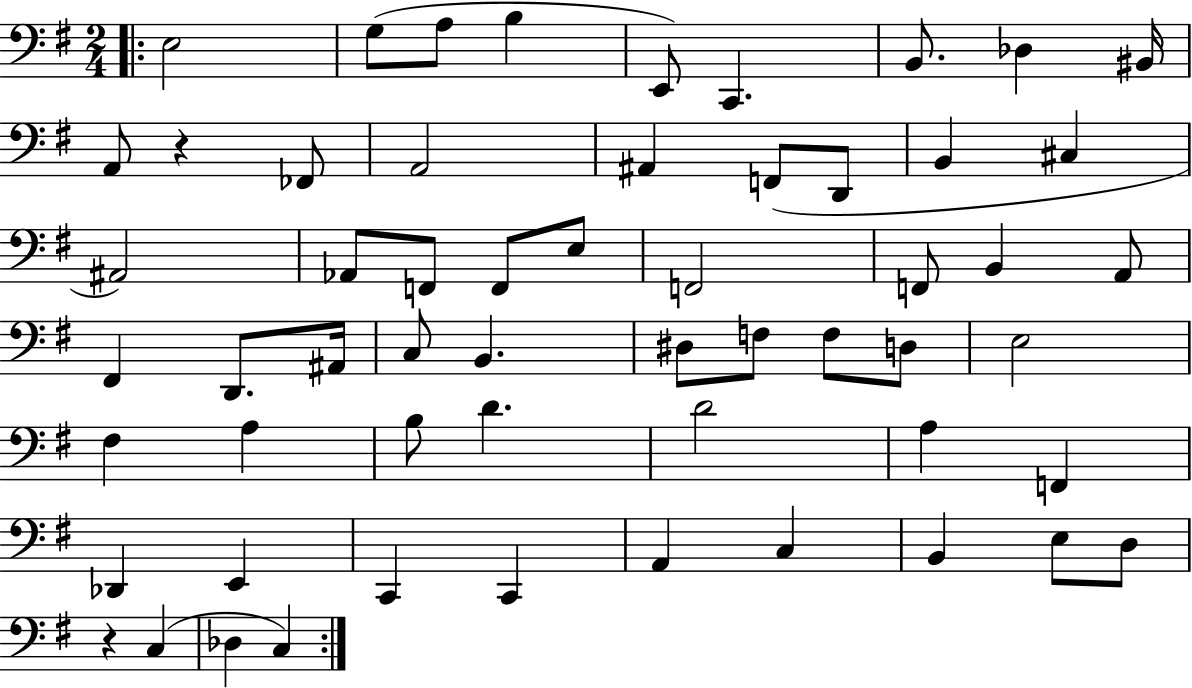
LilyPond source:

{
  \clef bass
  \numericTimeSignature
  \time 2/4
  \key g \major
  \repeat volta 2 { \bar ".|:" e2 | g8( a8 b4 | e,8) c,4. | b,8. des4 bis,16 | \break a,8 r4 fes,8 | a,2 | ais,4 f,8( d,8 | b,4 cis4 | \break ais,2) | aes,8 f,8 f,8 e8 | f,2 | f,8 b,4 a,8 | \break fis,4 d,8. ais,16 | c8 b,4. | dis8 f8 f8 d8 | e2 | \break fis4 a4 | b8 d'4. | d'2 | a4 f,4 | \break des,4 e,4 | c,4 c,4 | a,4 c4 | b,4 e8 d8 | \break r4 c4( | des4 c4) | }
}